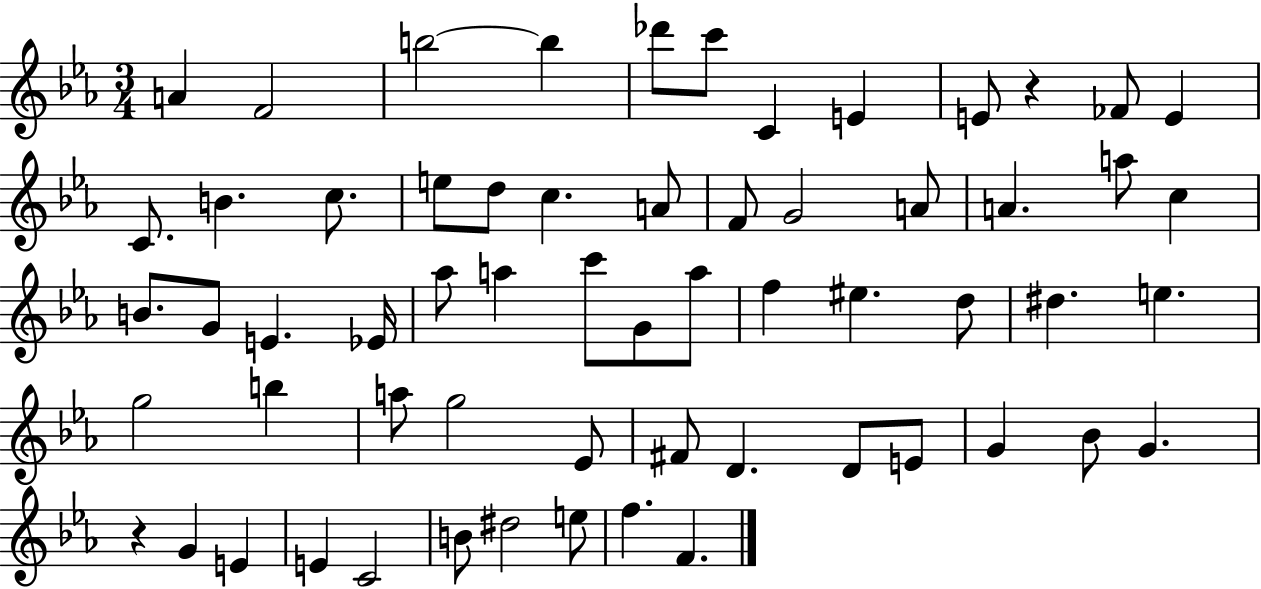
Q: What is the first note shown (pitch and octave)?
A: A4